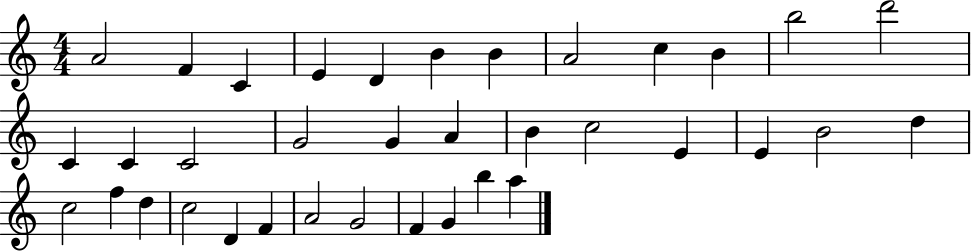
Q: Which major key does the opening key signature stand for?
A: C major